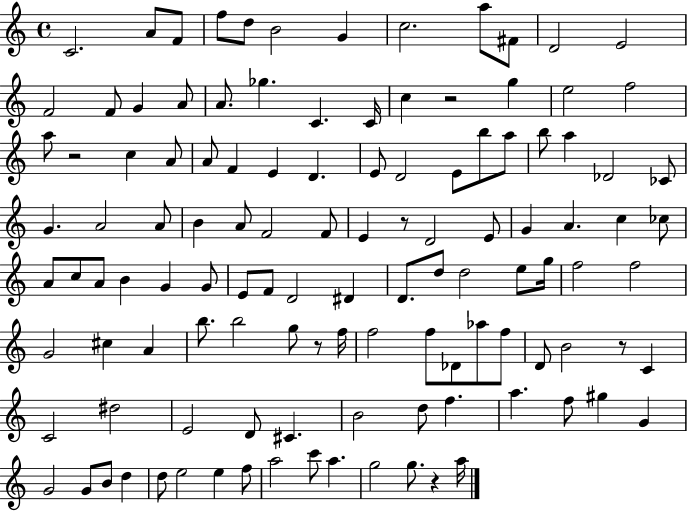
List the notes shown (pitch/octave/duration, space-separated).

C4/h. A4/e F4/e F5/e D5/e B4/h G4/q C5/h. A5/e F#4/e D4/h E4/h F4/h F4/e G4/q A4/e A4/e. Gb5/q. C4/q. C4/s C5/q R/h G5/q E5/h F5/h A5/e R/h C5/q A4/e A4/e F4/q E4/q D4/q. E4/e D4/h E4/e B5/e A5/e B5/e A5/q Db4/h Cb4/e G4/q. A4/h A4/e B4/q A4/e F4/h F4/e E4/q R/e D4/h E4/e G4/q A4/q. C5/q Cb5/e A4/e C5/e A4/e B4/q G4/q G4/e E4/e F4/e D4/h D#4/q D4/e. D5/e D5/h E5/e G5/s F5/h F5/h G4/h C#5/q A4/q B5/e. B5/h G5/e R/e F5/s F5/h F5/e Db4/e Ab5/e F5/e D4/e B4/h R/e C4/q C4/h D#5/h E4/h D4/e C#4/q. B4/h D5/e F5/q. A5/q. F5/e G#5/q G4/q G4/h G4/e B4/e D5/q D5/e E5/h E5/q F5/e A5/h C6/e A5/q. G5/h G5/e. R/q A5/s